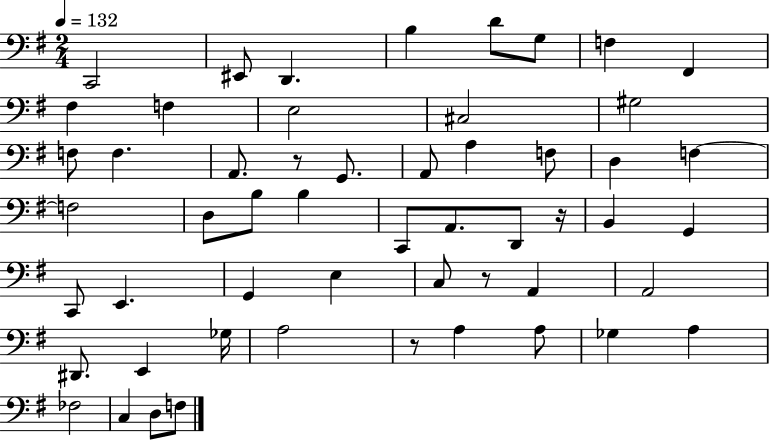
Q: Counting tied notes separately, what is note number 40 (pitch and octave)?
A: E2